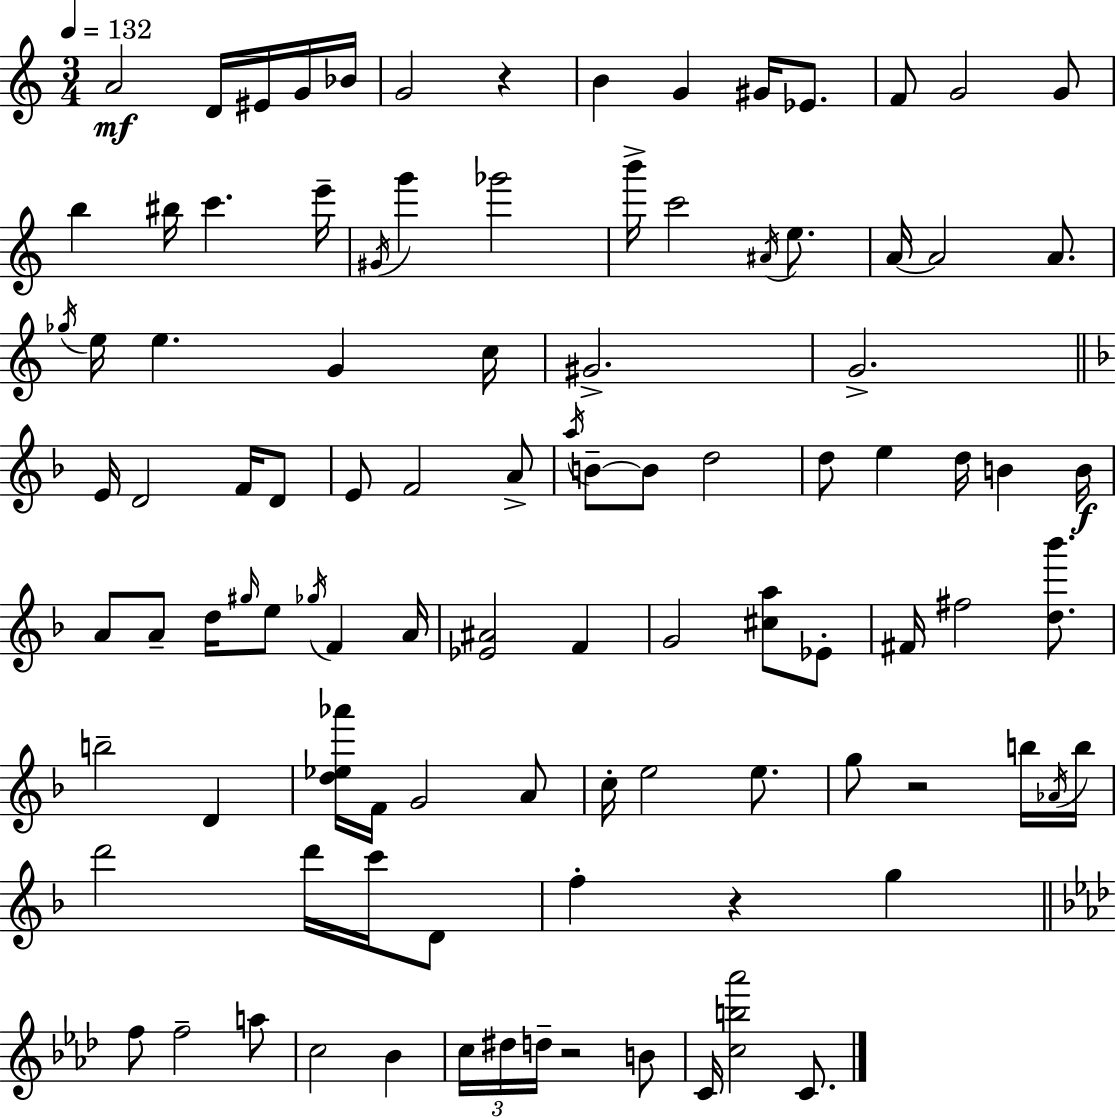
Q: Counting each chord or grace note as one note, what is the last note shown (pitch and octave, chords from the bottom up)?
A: C4